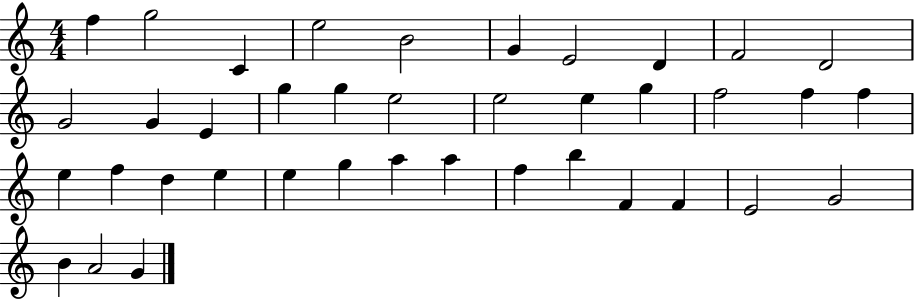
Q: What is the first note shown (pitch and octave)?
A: F5